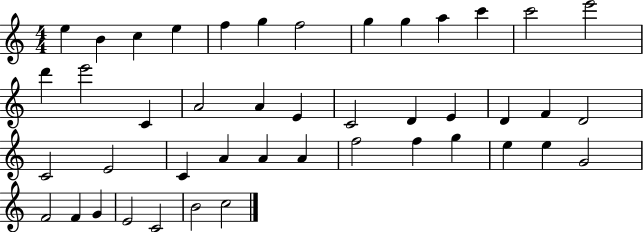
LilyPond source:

{
  \clef treble
  \numericTimeSignature
  \time 4/4
  \key c \major
  e''4 b'4 c''4 e''4 | f''4 g''4 f''2 | g''4 g''4 a''4 c'''4 | c'''2 e'''2 | \break d'''4 e'''2 c'4 | a'2 a'4 e'4 | c'2 d'4 e'4 | d'4 f'4 d'2 | \break c'2 e'2 | c'4 a'4 a'4 a'4 | f''2 f''4 g''4 | e''4 e''4 g'2 | \break f'2 f'4 g'4 | e'2 c'2 | b'2 c''2 | \bar "|."
}